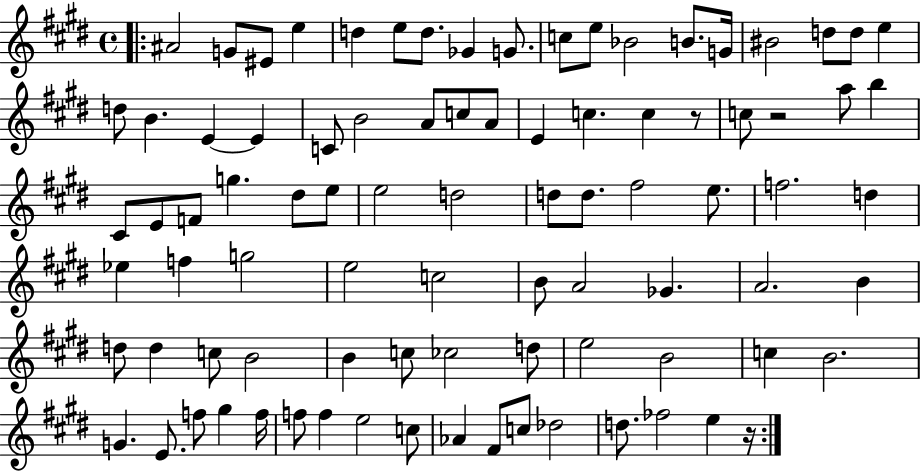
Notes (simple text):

A#4/h G4/e E#4/e E5/q D5/q E5/e D5/e. Gb4/q G4/e. C5/e E5/e Bb4/h B4/e. G4/s B#4/h D5/e D5/e E5/q D5/e B4/q. E4/q E4/q C4/e B4/h A4/e C5/e A4/e E4/q C5/q. C5/q R/e C5/e R/h A5/e B5/q C#4/e E4/e F4/e G5/q. D#5/e E5/e E5/h D5/h D5/e D5/e. F#5/h E5/e. F5/h. D5/q Eb5/q F5/q G5/h E5/h C5/h B4/e A4/h Gb4/q. A4/h. B4/q D5/e D5/q C5/e B4/h B4/q C5/e Cb5/h D5/e E5/h B4/h C5/q B4/h. G4/q. E4/e. F5/e G#5/q F5/s F5/e F5/q E5/h C5/e Ab4/q F#4/e C5/e Db5/h D5/e. Fb5/h E5/q R/s